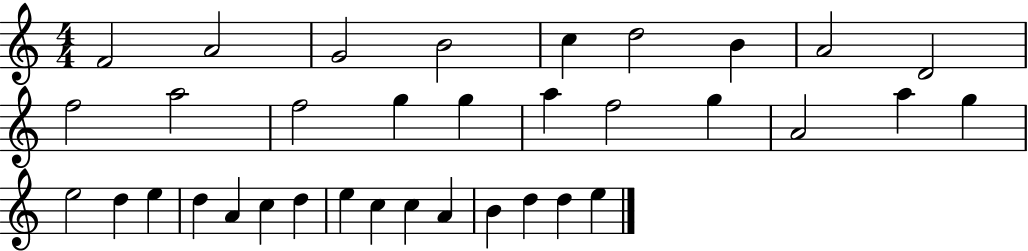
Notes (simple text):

F4/h A4/h G4/h B4/h C5/q D5/h B4/q A4/h D4/h F5/h A5/h F5/h G5/q G5/q A5/q F5/h G5/q A4/h A5/q G5/q E5/h D5/q E5/q D5/q A4/q C5/q D5/q E5/q C5/q C5/q A4/q B4/q D5/q D5/q E5/q